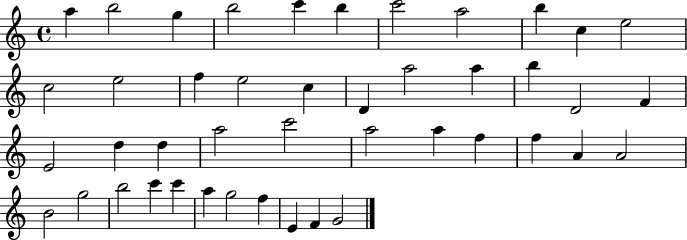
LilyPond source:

{
  \clef treble
  \time 4/4
  \defaultTimeSignature
  \key c \major
  a''4 b''2 g''4 | b''2 c'''4 b''4 | c'''2 a''2 | b''4 c''4 e''2 | \break c''2 e''2 | f''4 e''2 c''4 | d'4 a''2 a''4 | b''4 d'2 f'4 | \break e'2 d''4 d''4 | a''2 c'''2 | a''2 a''4 f''4 | f''4 a'4 a'2 | \break b'2 g''2 | b''2 c'''4 c'''4 | a''4 g''2 f''4 | e'4 f'4 g'2 | \break \bar "|."
}